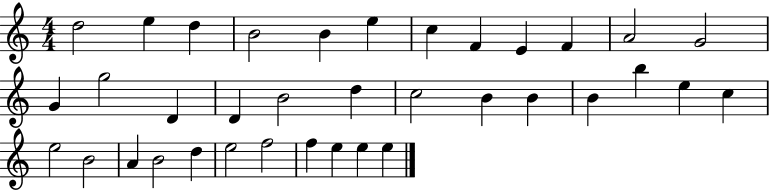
D5/h E5/q D5/q B4/h B4/q E5/q C5/q F4/q E4/q F4/q A4/h G4/h G4/q G5/h D4/q D4/q B4/h D5/q C5/h B4/q B4/q B4/q B5/q E5/q C5/q E5/h B4/h A4/q B4/h D5/q E5/h F5/h F5/q E5/q E5/q E5/q